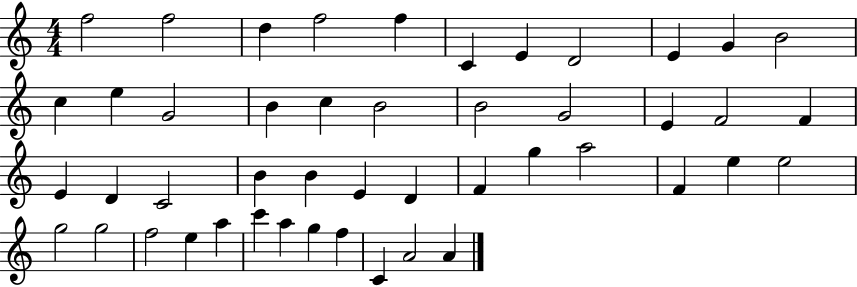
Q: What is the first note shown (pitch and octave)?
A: F5